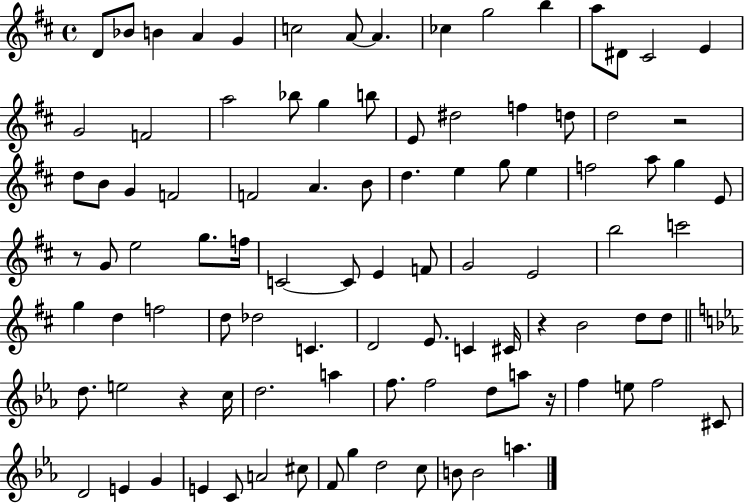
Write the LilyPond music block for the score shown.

{
  \clef treble
  \time 4/4
  \defaultTimeSignature
  \key d \major
  d'8 bes'8 b'4 a'4 g'4 | c''2 a'8~ a'4. | ces''4 g''2 b''4 | a''8 dis'8 cis'2 e'4 | \break g'2 f'2 | a''2 bes''8 g''4 b''8 | e'8 dis''2 f''4 d''8 | d''2 r2 | \break d''8 b'8 g'4 f'2 | f'2 a'4. b'8 | d''4. e''4 g''8 e''4 | f''2 a''8 g''4 e'8 | \break r8 g'8 e''2 g''8. f''16 | c'2~ c'8 e'4 f'8 | g'2 e'2 | b''2 c'''2 | \break g''4 d''4 f''2 | d''8 des''2 c'4. | d'2 e'8. c'4 cis'16 | r4 b'2 d''8 d''8 | \break \bar "||" \break \key ees \major d''8. e''2 r4 c''16 | d''2. a''4 | f''8. f''2 d''8 a''8 r16 | f''4 e''8 f''2 cis'8 | \break d'2 e'4 g'4 | e'4 c'8 a'2 cis''8 | f'8 g''4 d''2 c''8 | b'8 b'2 a''4. | \break \bar "|."
}